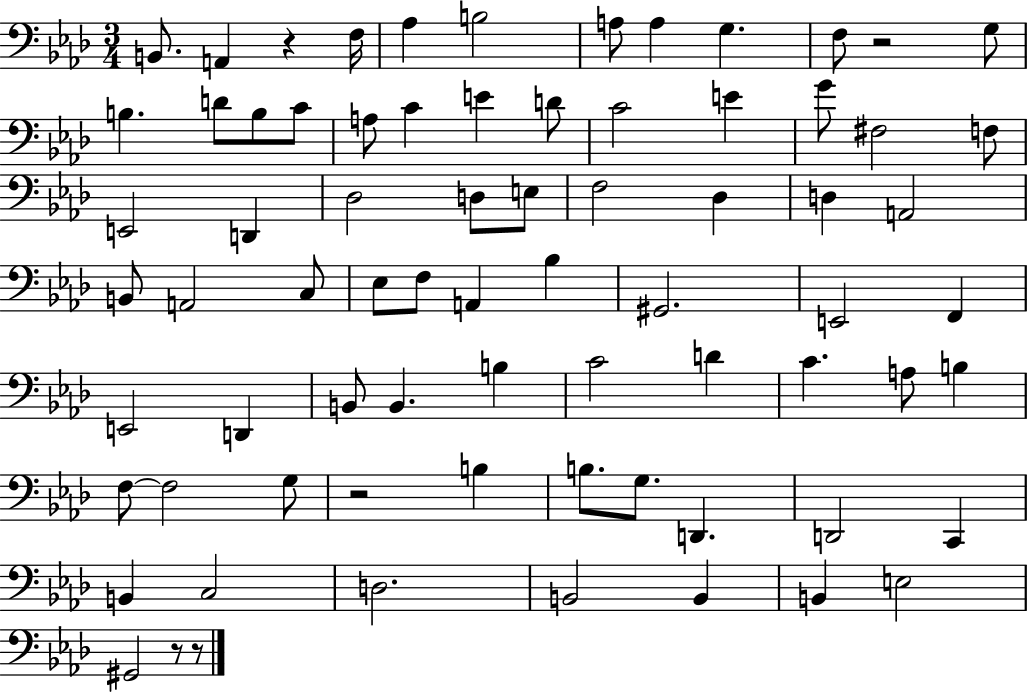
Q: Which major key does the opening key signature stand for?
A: Ab major